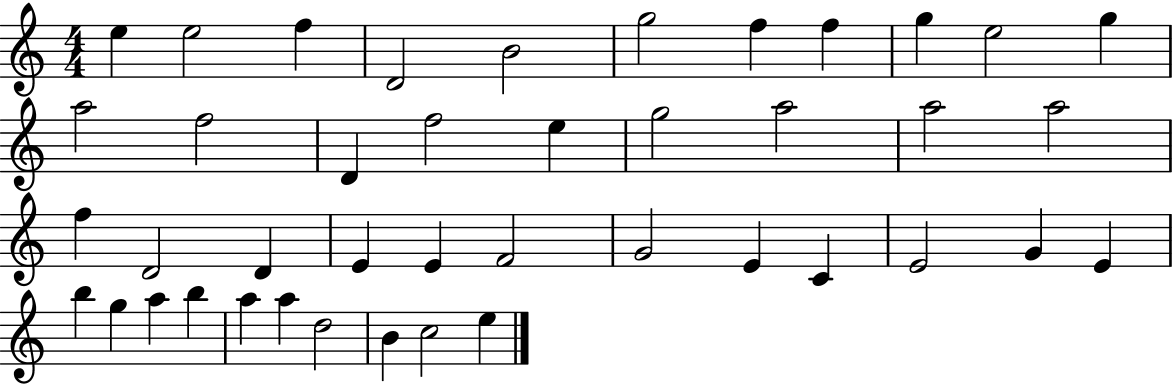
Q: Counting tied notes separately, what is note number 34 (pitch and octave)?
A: G5